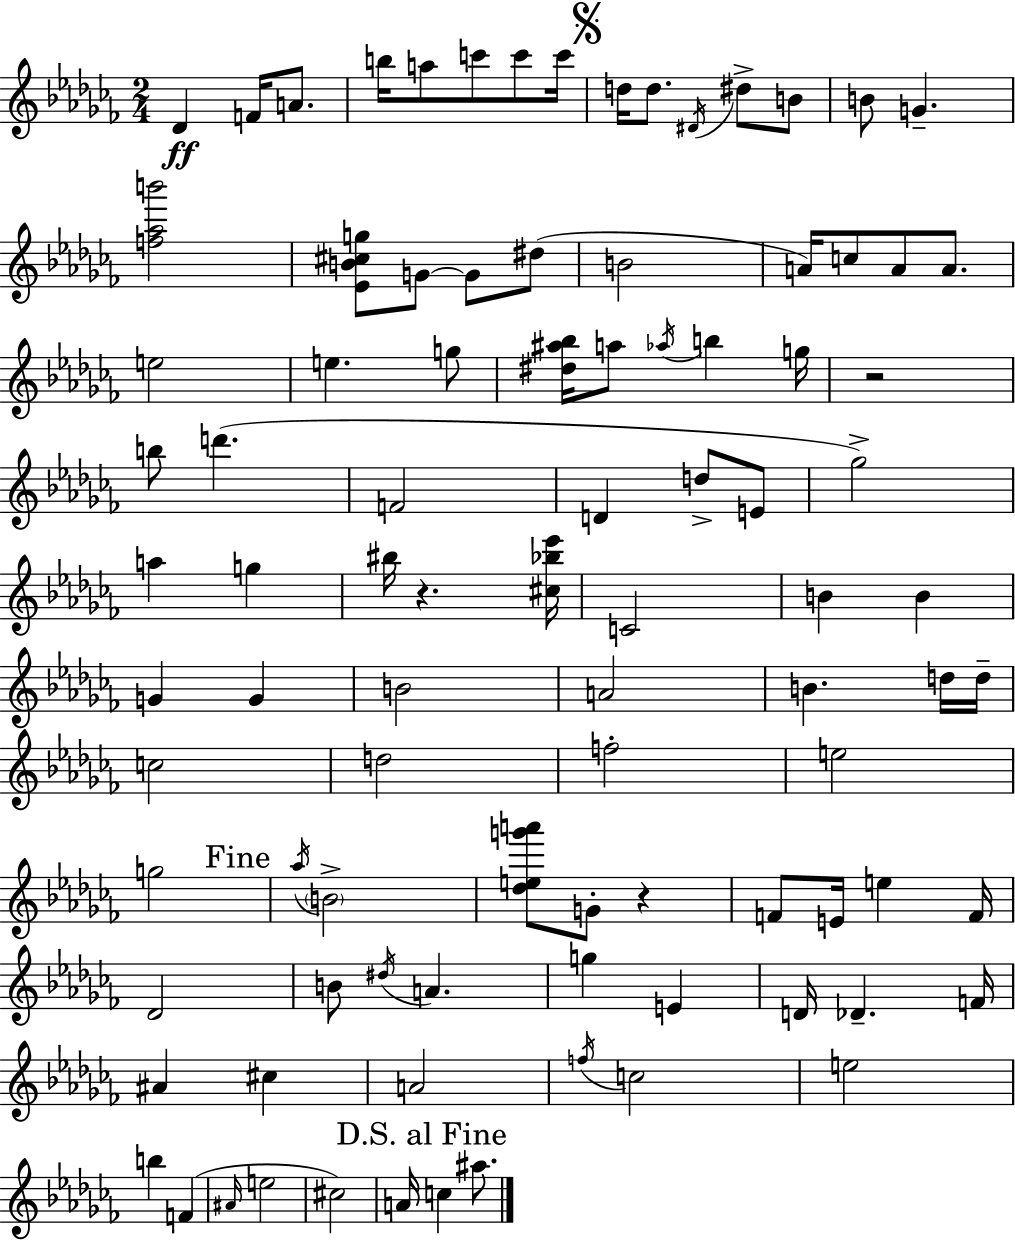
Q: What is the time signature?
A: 2/4